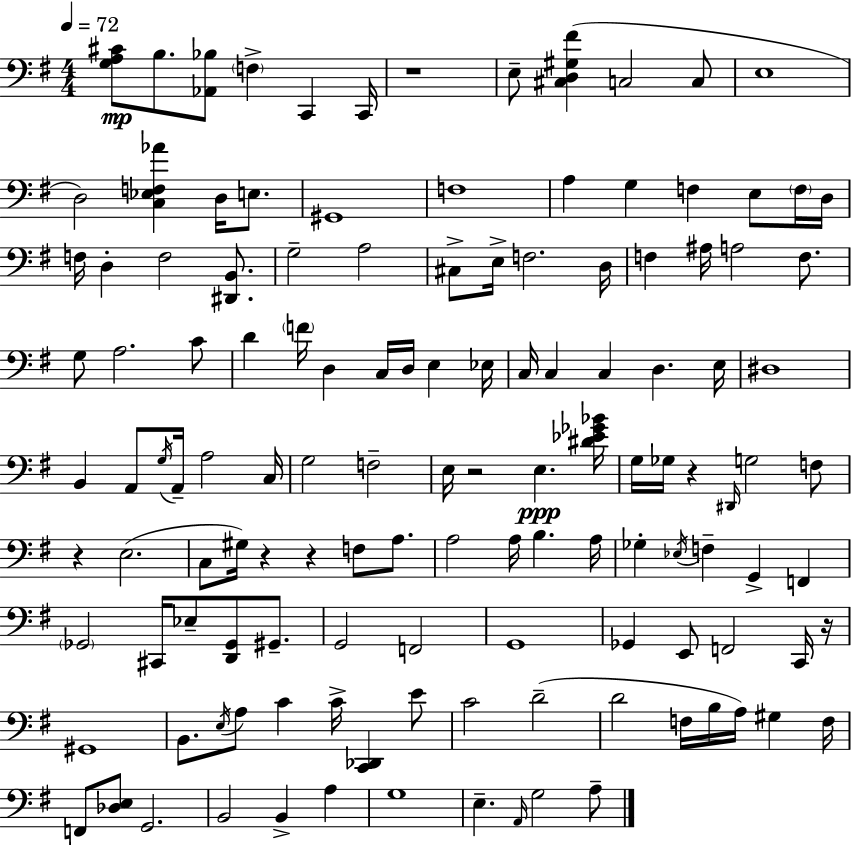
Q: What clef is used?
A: bass